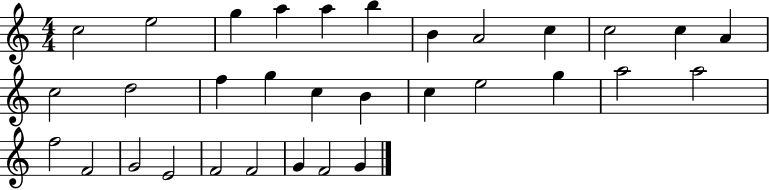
X:1
T:
M:4/4
L:1/8
K:C
c4 e4 | g2 a2 a2 b2 | B2 A4 c2 | c4 c2 A2 |
c4 d4 | f2 g2 c2 B2 | c2 e4 g2 | a4 a4 |
f4 F4 | G4 E4 | F4 F4 | G2 F4 G2 |]